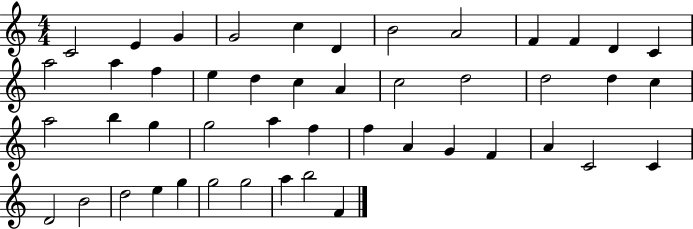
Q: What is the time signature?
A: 4/4